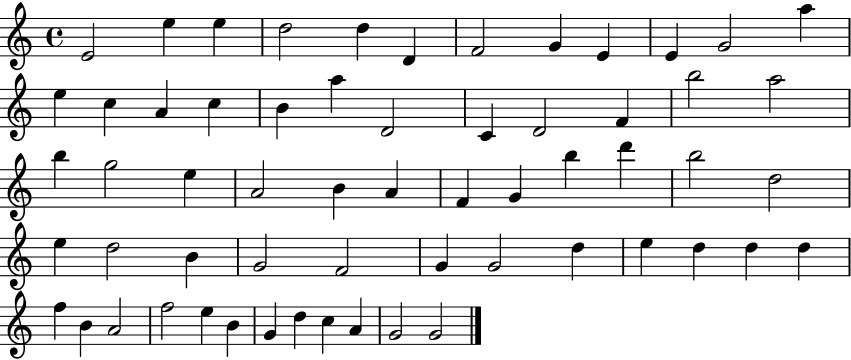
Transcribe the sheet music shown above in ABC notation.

X:1
T:
M:C
L:1/8
K:C
E4 e2 e2 | d4 d2 D2 | F4 G2 E2 | E2 G4 a2 |
e2 c2 A2 c2 | B2 a2 D4 | C2 D4 F2 | b4 a4 |
b2 g4 e2 | A4 B2 A2 | F2 G2 b2 d'2 | b4 d4 |
e2 d4 B2 | G4 F4 | G2 G4 d2 | e2 d2 d2 d2 |
f2 B2 A4 | f4 e2 B2 | G2 d2 c2 A2 | G4 G4 |]